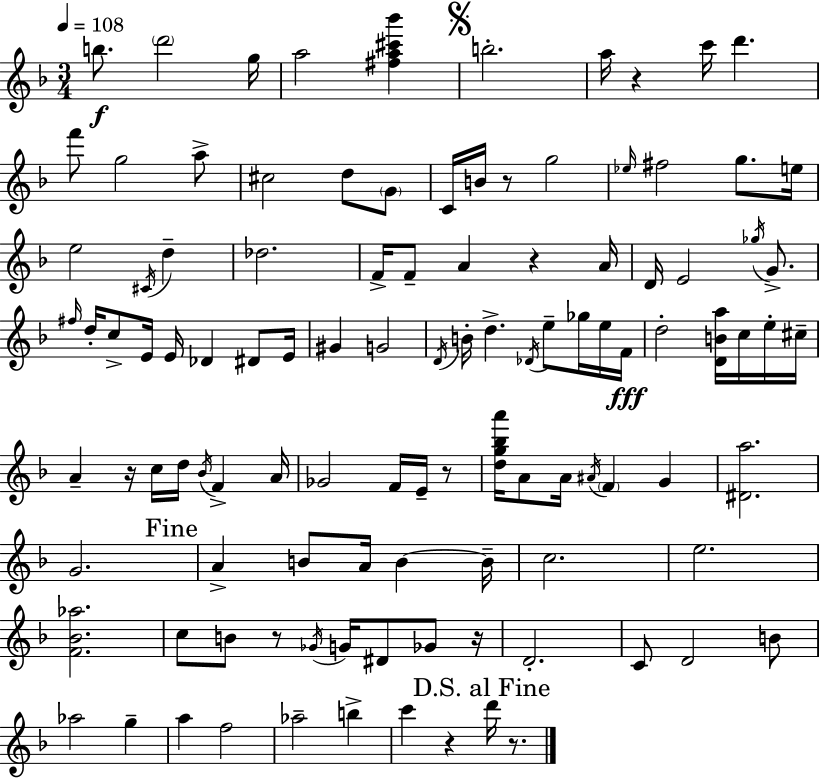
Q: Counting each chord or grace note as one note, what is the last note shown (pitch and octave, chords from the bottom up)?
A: D6